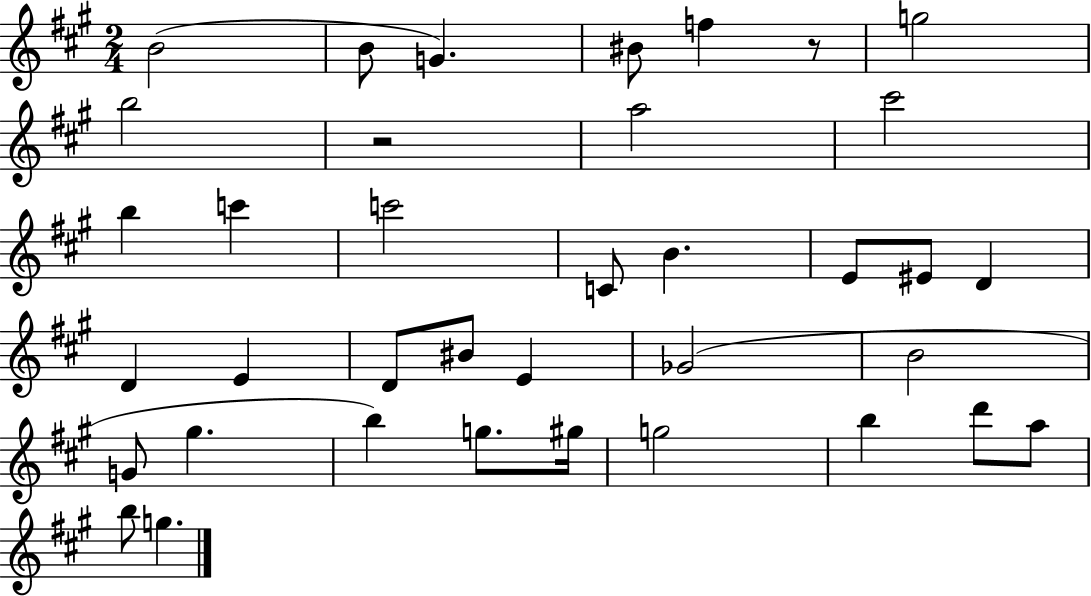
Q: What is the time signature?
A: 2/4